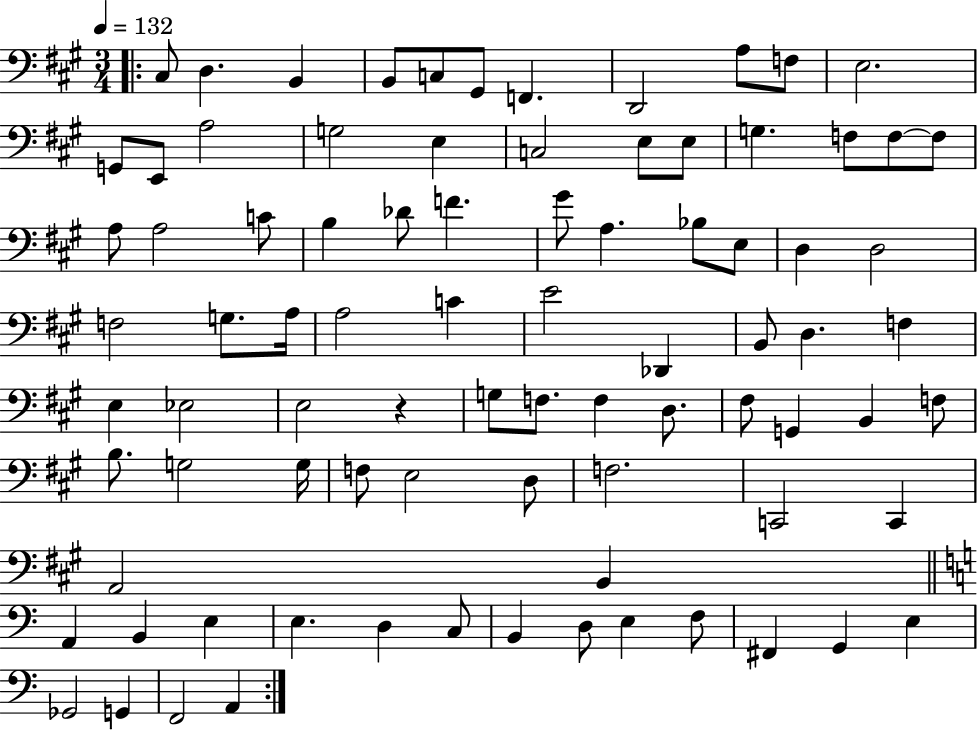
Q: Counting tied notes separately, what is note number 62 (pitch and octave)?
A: D3